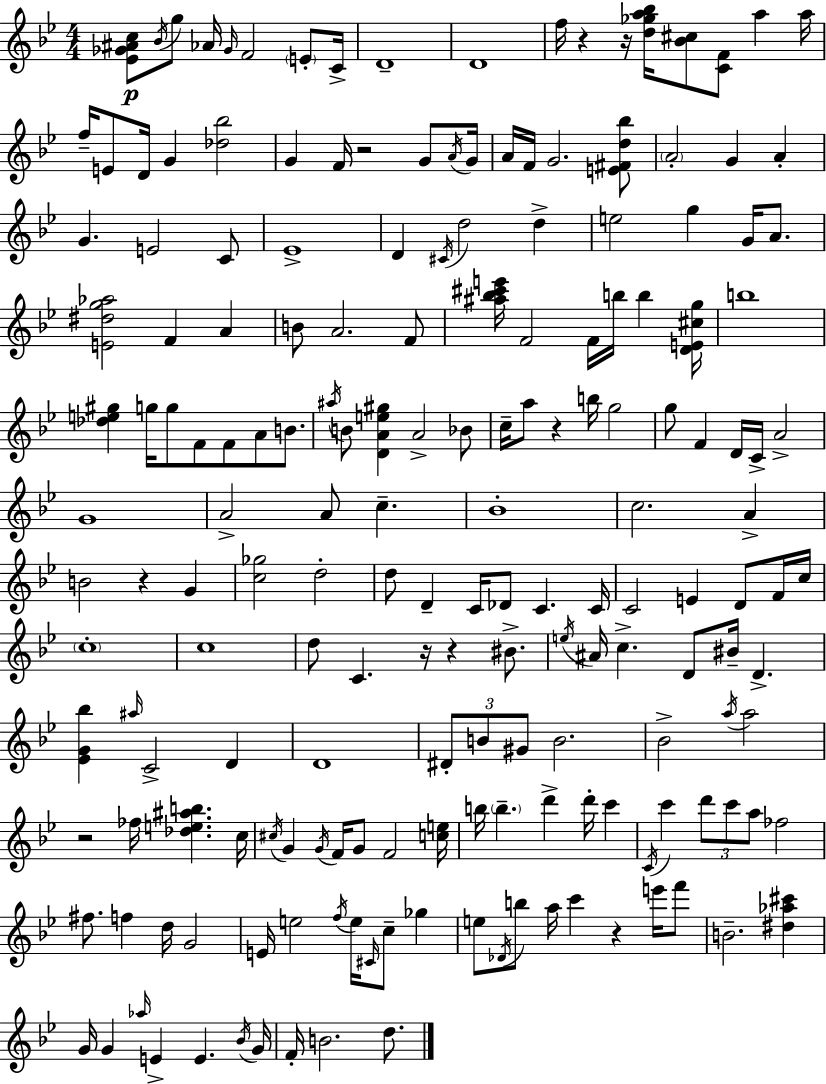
{
  \clef treble
  \numericTimeSignature
  \time 4/4
  \key g \minor
  <ees' ges' ais' c''>8\p \acciaccatura { bes'16 } g''8 aes'16 \grace { ges'16 } f'2 \parenthesize e'8-. c'16-> | d'1-- | d'1 | f''16 r4 r16 <d'' ges'' a'' bes''>16 <bes' cis''>8 <c' f'>8 a''4 a''16 | \break f''16-- e'8 d'16 g'4 <des'' bes''>2 | g'4 f'16 r2 g'8 \acciaccatura { a'16 } g'16 | a'16 f'16 g'2. <e' fis' d'' bes''>8 | \parenthesize a'2-. g'4 a'4-. | \break g'4. e'2 c'8 | ees'1-> | d'4 \acciaccatura { cis'16 } d''2 d''4-> | e''2 g''4 g'16 a'8. | \break <e' dis'' g'' aes''>2 f'4 a'4 | b'8 a'2. f'8 | <ais'' bes'' cis''' e'''>16 f'2 f'16 b''16 b''4 <d' e' cis'' g''>16 | b''1 | \break <des'' e'' gis''>4 g''16 g''8 f'8 f'8 a'8 b'8. | \acciaccatura { ais''16 } b'8 <d' a' e'' gis''>4 a'2-> bes'8 | c''16-- a''8 r4 b''16 g''2 | g''8 f'4 d'16 c'16-> a'2-> | \break g'1 | a'2-> a'8 c''4.-- | bes'1-. | c''2. a'4-> | \break b'2 r4 g'4 | <c'' ges''>2 d''2-. | d''8 d'4-- c'16 des'8 c'4. c'16 | c'2 e'4 d'8 f'16 c''16 | \break \parenthesize c''1-. | c''1 | d''8 c'4. r16 r4 bis'8.-> | \acciaccatura { e''16 } ais'16 c''4.-> d'8 bis'16-- d'4.-> | \break <ees' g' bes''>4 \grace { ais''16 } c'2-> d'4 | d'1 | \tuplet 3/2 { dis'8-. b'8 gis'8 } b'2. | bes'2-> \acciaccatura { a''16 } a''2 | \break r2 fes''16 <des'' e'' ais'' b''>4. c''16 | \acciaccatura { cis''16 } g'4 \acciaccatura { g'16 } f'16 g'8 f'2 <c'' e''>16 | b''16 \parenthesize b''4.-- d'''4-> d'''16-. c'''4 | \acciaccatura { c'16 } c'''4 \tuplet 3/2 { d'''8 c'''8 a''8 } fes''2 | \break fis''8. f''4 d''16 g'2 | e'16 e''2 \acciaccatura { f''16 } e''16 \grace { cis'16 } c''8-- ges''4 | e''8 \acciaccatura { des'16 } b''8 a''16 c'''4 r4 e'''16 f'''8 | b'2.-- <dis'' aes'' cis'''>4 | \break g'16 g'4 \grace { aes''16 } e'4-> e'4. \acciaccatura { bes'16 } g'16 | f'16-. b'2. d''8. | \bar "|."
}